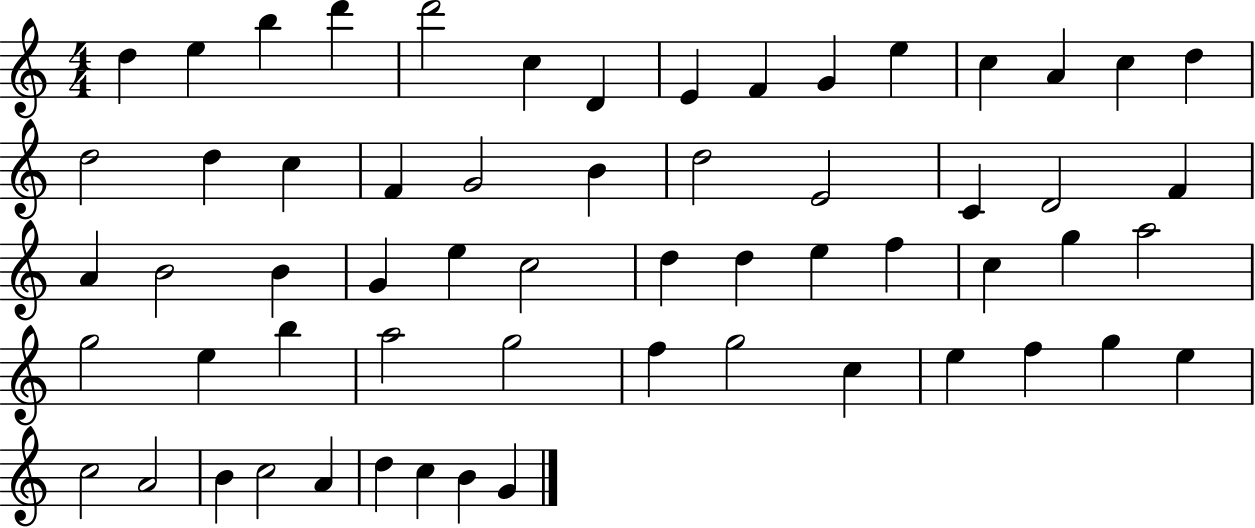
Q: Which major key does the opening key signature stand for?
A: C major